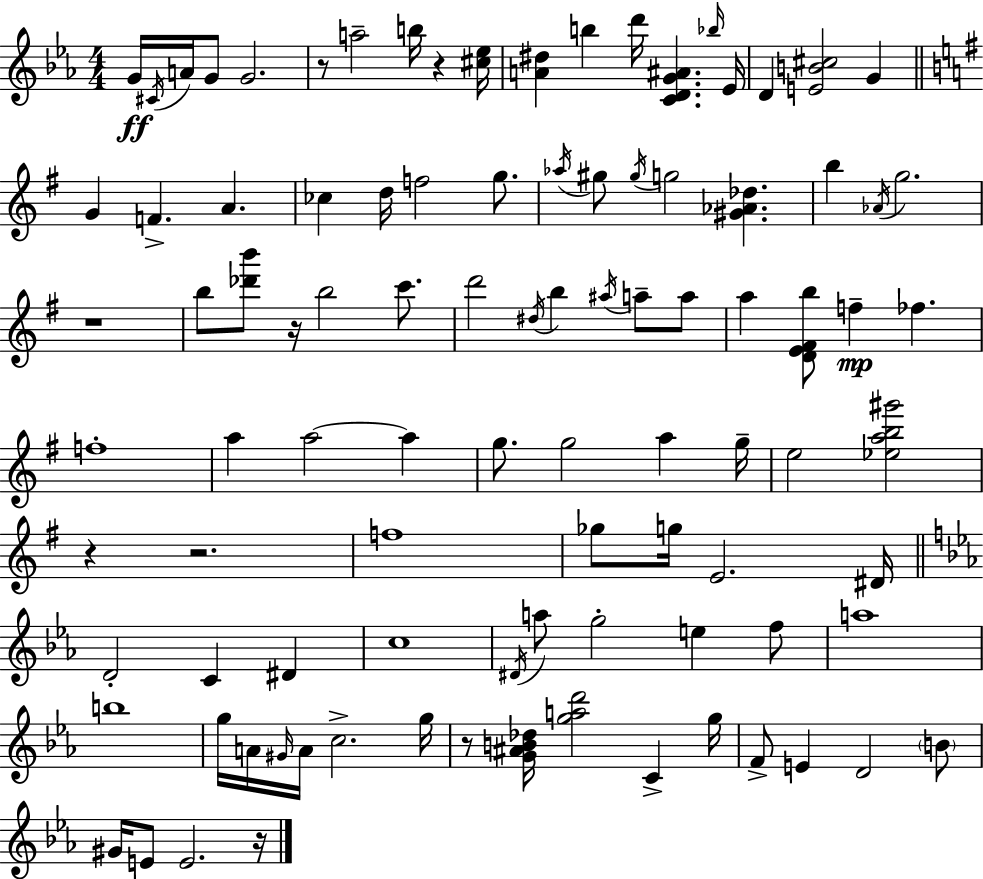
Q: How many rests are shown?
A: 8